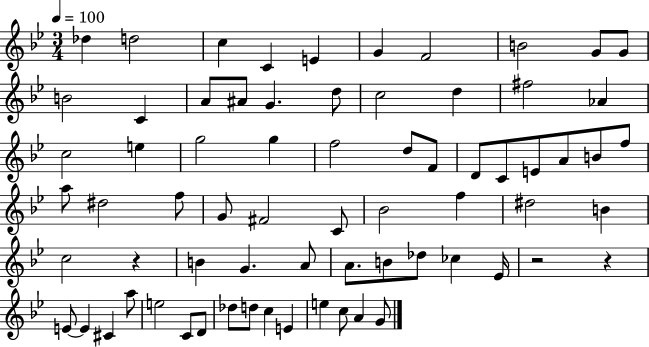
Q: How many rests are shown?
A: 3